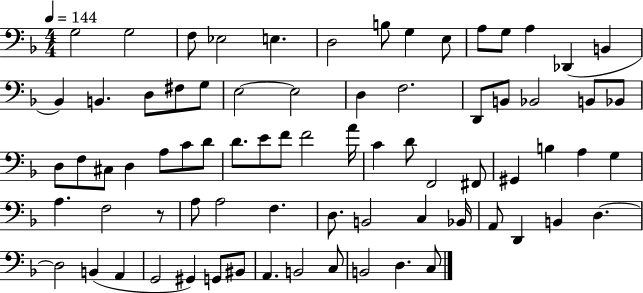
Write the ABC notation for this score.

X:1
T:
M:4/4
L:1/8
Q:1/4=144
K:F clef=bass
G,4 G,4 | F, _E,4 =E,3 | D,4 =B, G,2 E, | A, G, A,2 (_D,,2 =B,,2 |
B,,2) =B,,3 D, ^F, G, | E,4- E,4 | D,2 F,6 | D,, =B,, _B,,4 =B,, _B,, |
D, F, ^C, D,2 A, =C D | D3/2 E F F4 A/2 | C2 D F,,4 ^F,, | ^G,,2 =B,2 A,2 =G,2 |
A,3 F,4 z | A, A,4 F,3 | D,3/2 =B,,4 C,2 _B,,/2 | A,, D,,2 =B,,2 D,3- |
D,4 (=B,,2 A,,2 | G,,4 ^G,,2) =G,, ^B,, | A,,3 =B,,4 C, | =B,,4 D,3 C, |]